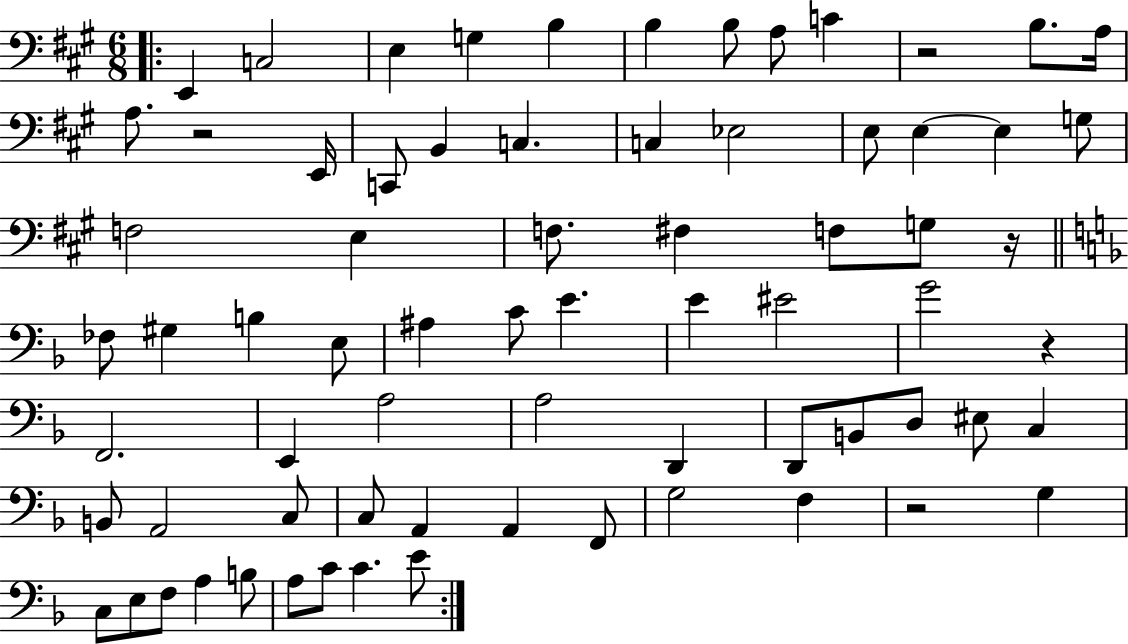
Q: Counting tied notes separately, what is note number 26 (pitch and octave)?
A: F#3